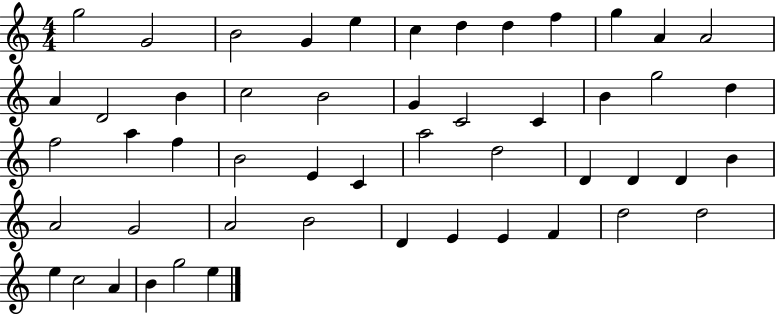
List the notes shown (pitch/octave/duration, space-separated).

G5/h G4/h B4/h G4/q E5/q C5/q D5/q D5/q F5/q G5/q A4/q A4/h A4/q D4/h B4/q C5/h B4/h G4/q C4/h C4/q B4/q G5/h D5/q F5/h A5/q F5/q B4/h E4/q C4/q A5/h D5/h D4/q D4/q D4/q B4/q A4/h G4/h A4/h B4/h D4/q E4/q E4/q F4/q D5/h D5/h E5/q C5/h A4/q B4/q G5/h E5/q